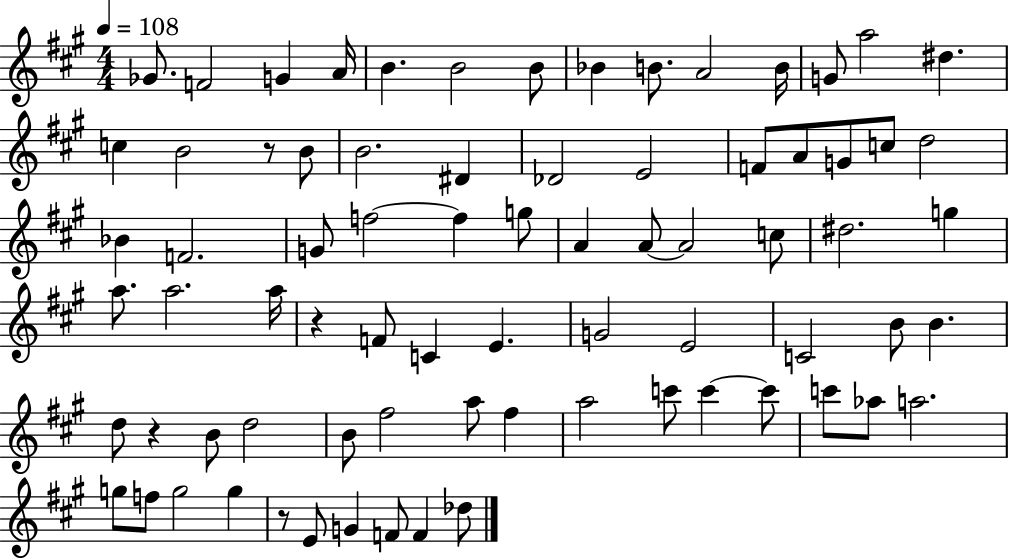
X:1
T:
M:4/4
L:1/8
Q:1/4=108
K:A
_G3/2 =F4 =G2 A/2 | B3 B4 B | _B2 =B3/2 A4 =B/2 | =G a4 ^d3 |
=c2 B4 z B | B6 ^D2 | _D4 E4 | =F A =G =c d4 |
_B2 =F6 | =G =f4- =f2 =g | A2 A- A4 =c | ^d6 =g2 |
a3/2 a6 a/2 | z2 =F =C2 E3 | =G4 E4 | =C4 B B3 |
d z2 B d4 | B f4 a f2 | a4 =c' =c'2- =c' | =c' _a =a6 |
=g =f =g4 =g2 | z E =G2 =F =F2 _d |]